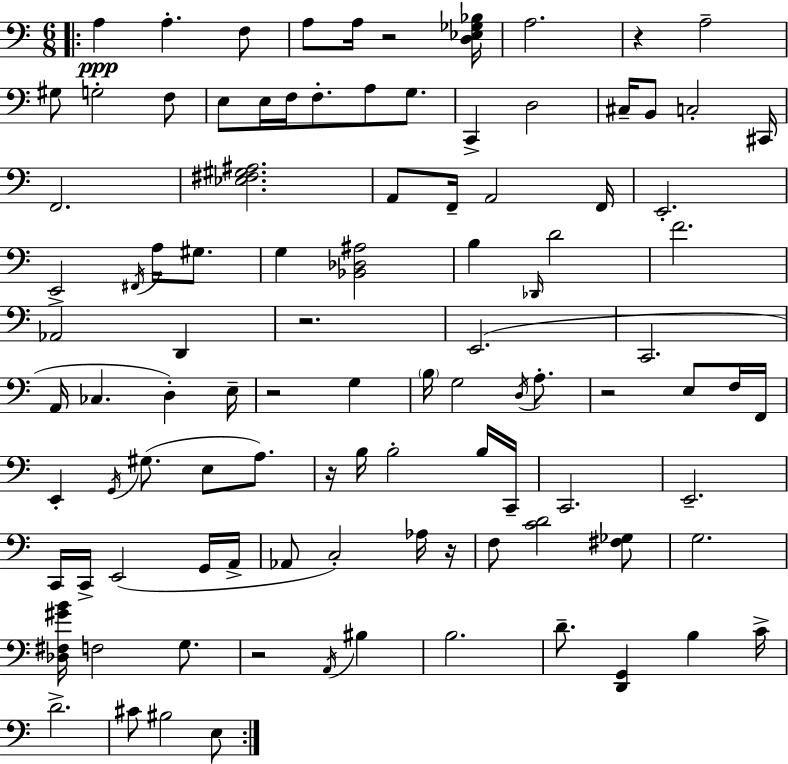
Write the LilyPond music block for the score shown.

{
  \clef bass
  \numericTimeSignature
  \time 6/8
  \key c \major
  \repeat volta 2 { \bar ".|:" a4\ppp a4.-. f8 | a8 a16 r2 <d ees ges bes>16 | a2. | r4 a2-- | \break gis8 g2-. f8 | e8 e16 f16 f8.-. a8 g8. | c,4-> d2 | cis16-- b,8 c2-. cis,16 | \break f,2. | <ees fis gis ais>2. | a,8 f,16-- a,2 f,16 | e,2.-. | \break e,2-> \acciaccatura { fis,16 } a16 gis8. | g4 <bes, des ais>2 | b4 \grace { des,16 } d'2 | f'2. | \break aes,2 d,4 | r2. | e,2.( | c,2. | \break a,16 ces4. d4-.) e16-- | r2 g4 | \parenthesize b16 g2 \acciaccatura { d16 } a8.-. | r2 e8 f16 f,16 | \break e,4-. \acciaccatura { g,16 }( gis8. e8 a8.) | r16 b16 b2-. b16 c,16-- | c,2. | e,2.-- | \break c,16 c,16-> e,2( g,16 a,16-> | aes,8 c2-.) aes16 r16 | f8 <c' d'>2 <fis ges>8 | g2. | \break <des fis gis' b'>16 f2 g8. | r2 \acciaccatura { a,16 } bis4 | b2. | d'8.-- <d, g,>4 b4 c'16-> | \break d'2.-> | cis'8 bis2 e8 | }
}